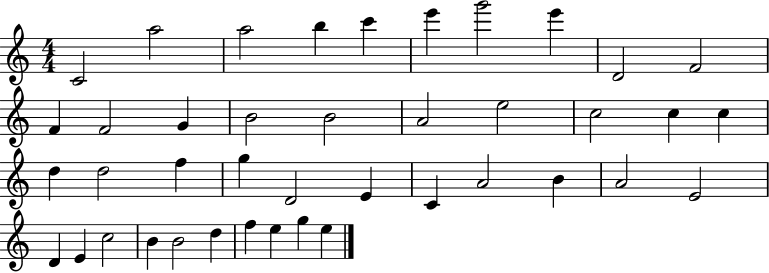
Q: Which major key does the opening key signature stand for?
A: C major